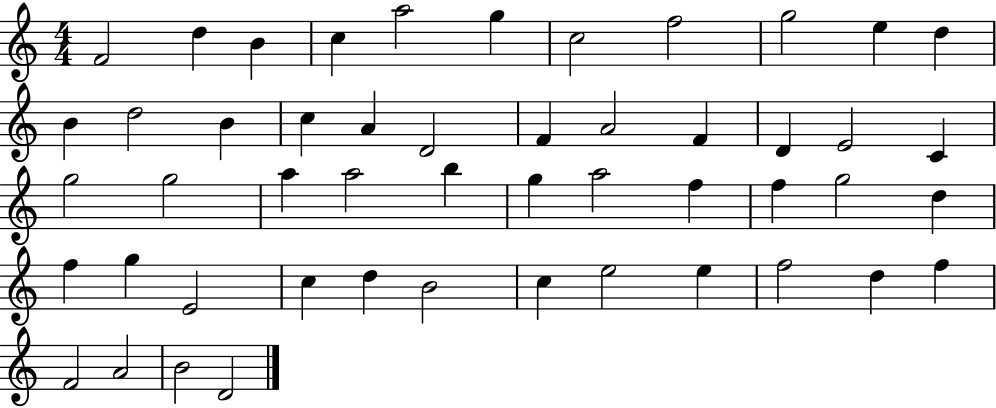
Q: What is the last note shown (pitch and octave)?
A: D4